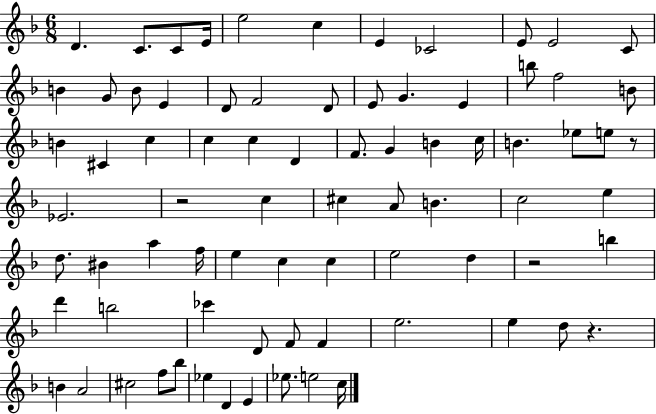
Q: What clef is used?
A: treble